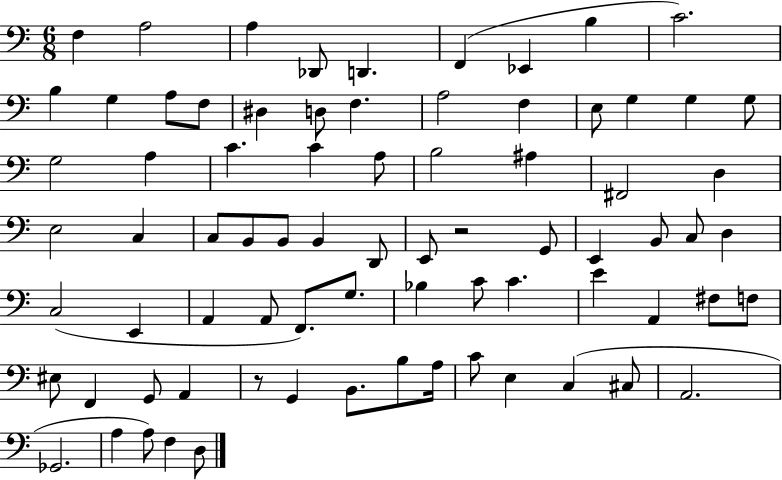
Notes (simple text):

F3/q A3/h A3/q Db2/e D2/q. F2/q Eb2/q B3/q C4/h. B3/q G3/q A3/e F3/e D#3/q D3/e F3/q. A3/h F3/q E3/e G3/q G3/q G3/e G3/h A3/q C4/q. C4/q A3/e B3/h A#3/q F#2/h D3/q E3/h C3/q C3/e B2/e B2/e B2/q D2/e E2/e R/h G2/e E2/q B2/e C3/e D3/q C3/h E2/q A2/q A2/e F2/e. G3/e. Bb3/q C4/e C4/q. E4/q A2/q F#3/e F3/e E#3/e F2/q G2/e A2/q R/e G2/q B2/e. B3/e A3/s C4/e E3/q C3/q C#3/e A2/h. Gb2/h. A3/q A3/e F3/q D3/e